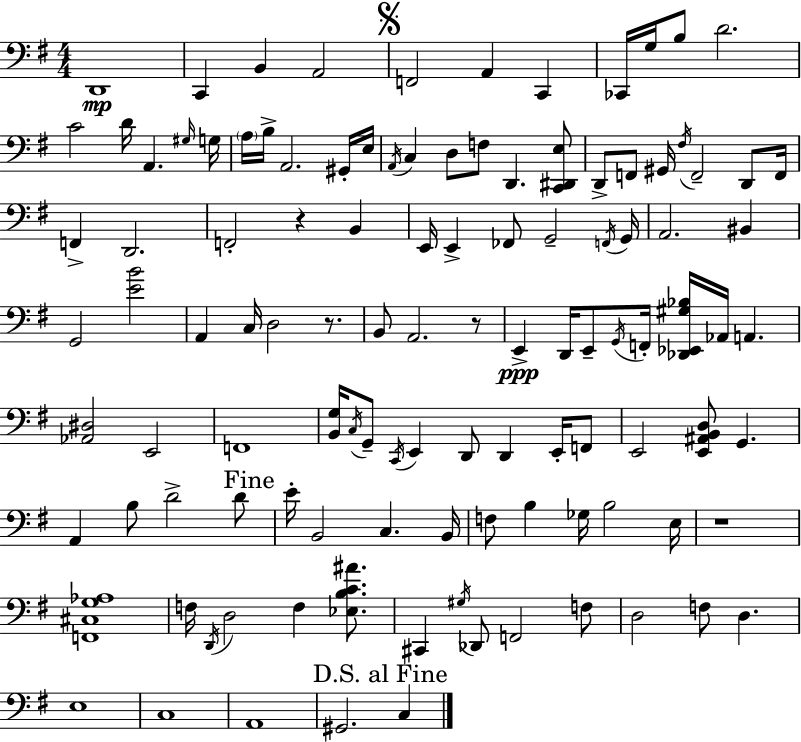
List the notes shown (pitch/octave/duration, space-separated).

D2/w C2/q B2/q A2/h F2/h A2/q C2/q Cb2/s G3/s B3/e D4/h. C4/h D4/s A2/q. {G#3/s} G3/s A3/s B3/s A2/h. G#2/s E3/s {A2/s} C3/q D3/e F3/e D2/q. [C2,D#2,E3]/e D2/e F2/e G#2/s {F#3/s} F2/h D2/e F2/s F2/q D2/h. F2/h R/q B2/q E2/s E2/q Fb2/e G2/h {F2/s} G2/s A2/h. B#2/q G2/h [E4,B4]/h A2/q C3/s D3/h R/e. B2/e A2/h. R/e E2/q D2/s E2/e {G2/s} F2/s [Db2,Eb2,G#3,Bb3]/s Ab2/s A2/q. [Ab2,D#3]/h E2/h F2/w [B2,G3]/s {C3/s} G2/e {C2/s} E2/q D2/e D2/q E2/s F2/e E2/h [E2,A#2,B2,D3]/e G2/q. A2/q B3/e D4/h D4/e E4/s B2/h C3/q. B2/s F3/e B3/q Gb3/s B3/h E3/s R/w [F2,C#3,G3,Ab3]/w F3/s {D2/s} D3/h F3/q [Eb3,B3,C4,A#4]/e. C#2/q {G#3/s} Db2/e F2/h F3/e D3/h F3/e D3/q. E3/w C3/w A2/w G#2/h. C3/q